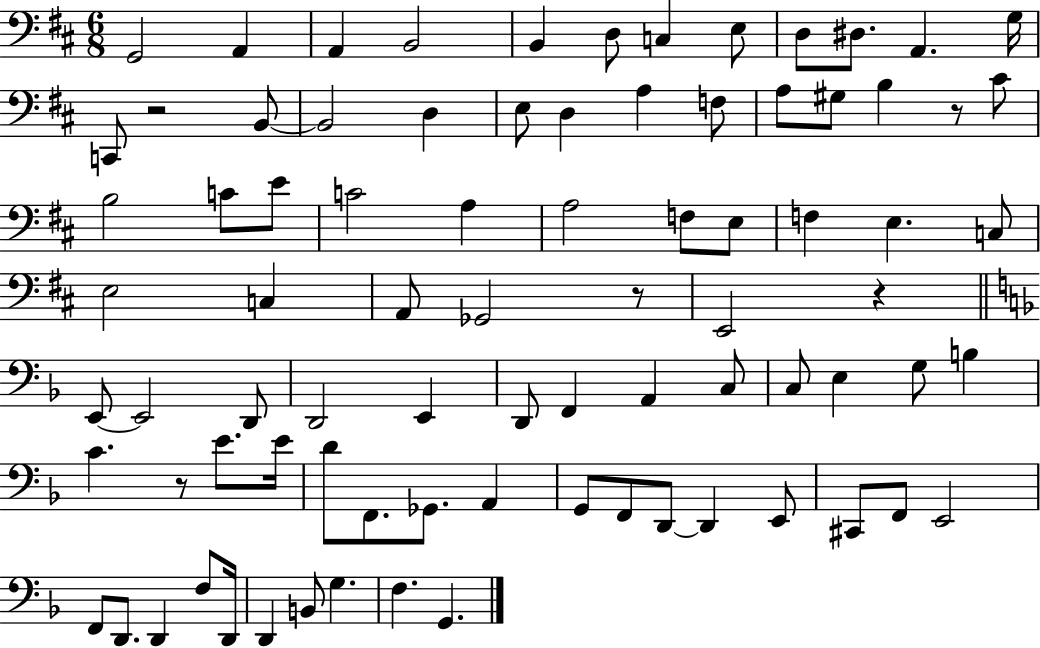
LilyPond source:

{
  \clef bass
  \numericTimeSignature
  \time 6/8
  \key d \major
  g,2 a,4 | a,4 b,2 | b,4 d8 c4 e8 | d8 dis8. a,4. g16 | \break c,8 r2 b,8~ | b,2 d4 | e8 d4 a4 f8 | a8 gis8 b4 r8 cis'8 | \break b2 c'8 e'8 | c'2 a4 | a2 f8 e8 | f4 e4. c8 | \break e2 c4 | a,8 ges,2 r8 | e,2 r4 | \bar "||" \break \key f \major e,8~ e,2 d,8 | d,2 e,4 | d,8 f,4 a,4 c8 | c8 e4 g8 b4 | \break c'4. r8 e'8. e'16 | d'8 f,8. ges,8. a,4 | g,8 f,8 d,8~ d,4 e,8 | cis,8 f,8 e,2 | \break f,8 d,8. d,4 f8 d,16 | d,4 b,8 g4. | f4. g,4. | \bar "|."
}